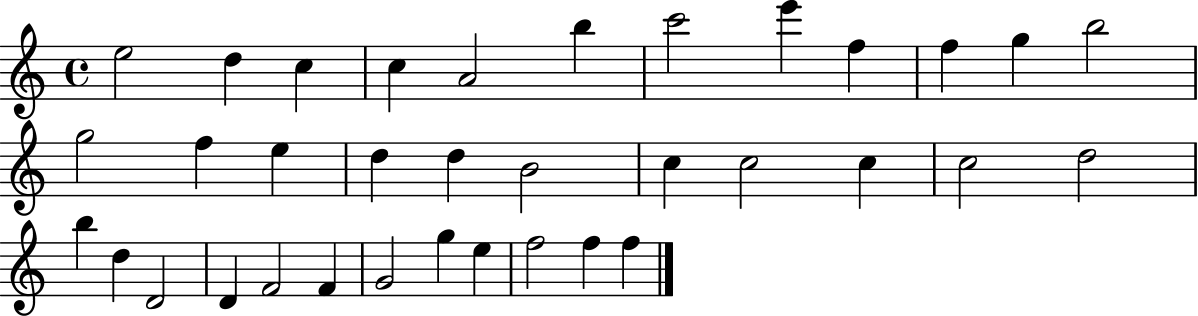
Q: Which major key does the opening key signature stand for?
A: C major